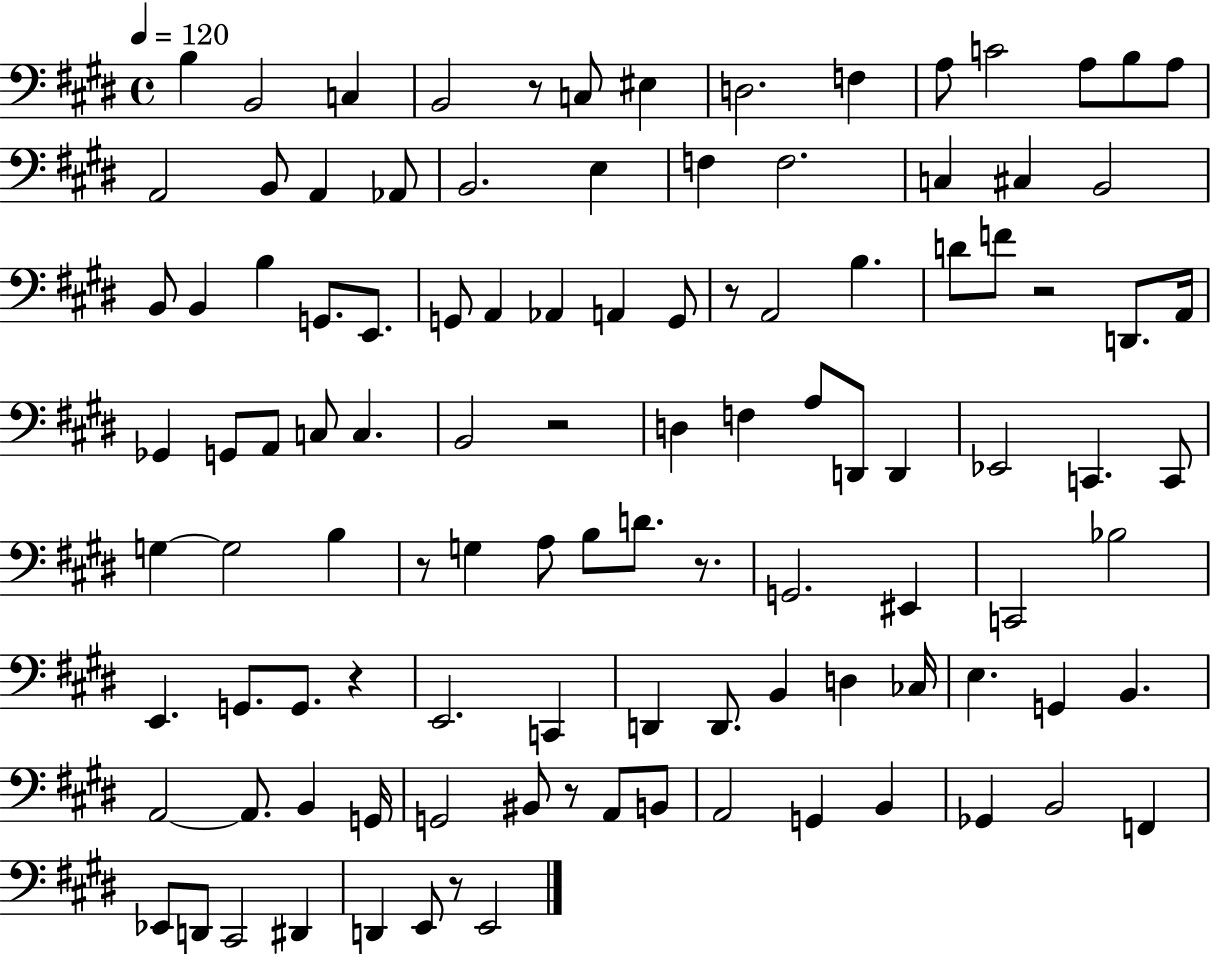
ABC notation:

X:1
T:
M:C
L:1/8
Q:1/4=120
K:E clef=bass
B,2 B,,4 =C,2 | B,,4 z =C, ^E,2 | =D,6 =F,2 | A, =C4 A, B, A, |
A,,4 B,, A,,2 _A,, | B,,6 E,2 | =F,2 =F,6 | =C,2 ^C,2 B,,4 |
B,, B,,2 B,2 =G,,3/2 E,,3/2 | =G,, A,,2 _A,,2 =A,,2 =G,, | z A,,4 B,3 | =D =F z4 =D,,3/2 A,,/2 |
_G,,2 =G,, A,, =C, =C,3 | B,,4 z4 | =D,2 =F,2 A, =D,, =D,,2 | _E,,4 =C,,3 =C,, |
=G,2- =G,4 B,2 | z =G,2 A, B, =D3/2 z3/2 | =G,,6 ^E,,2 | =C,,4 _B,4 |
E,,3 =G,,3/2 =G,,3/2 z2 | E,,6 =C,,2 | =D,,2 =D,,3/2 B,,2 =D,2 _C,/2 | E,3 =G,,2 B,,3 |
A,,4- A,,3/2 B,,2 =G,,/2 | =G,,4 ^B,, z A,, =B,, | A,,4 =G,,2 B,,2 | _G,,2 B,,4 =F,,2 |
_E,, =D,, C,,4 ^D,,2 | =D,,2 E,, z E,,4 |]